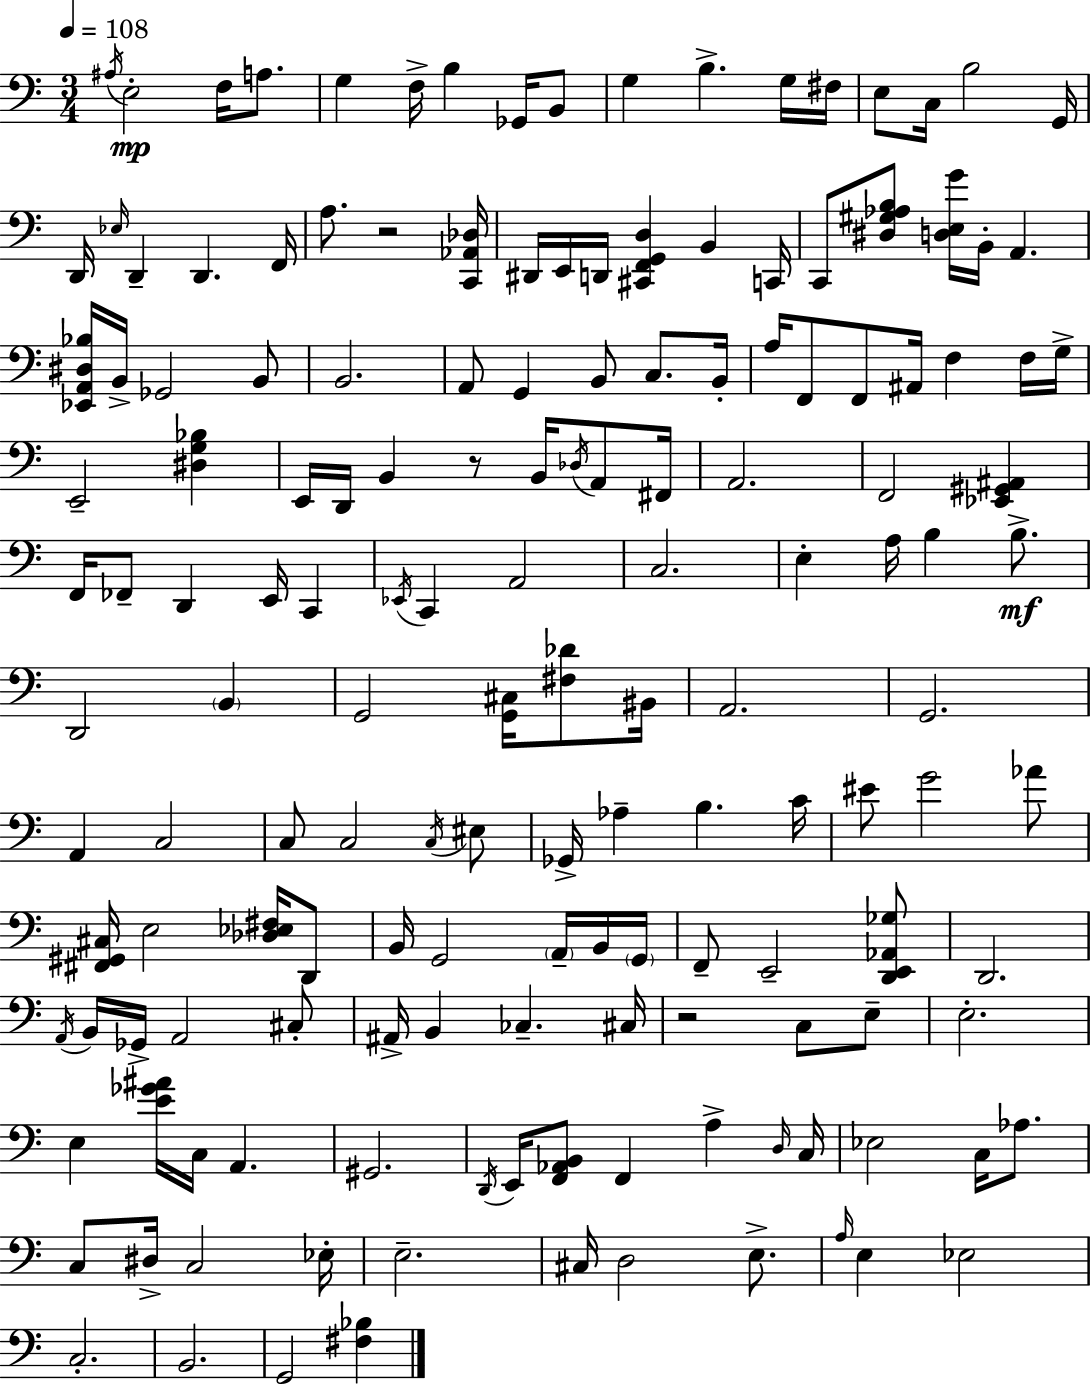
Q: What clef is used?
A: bass